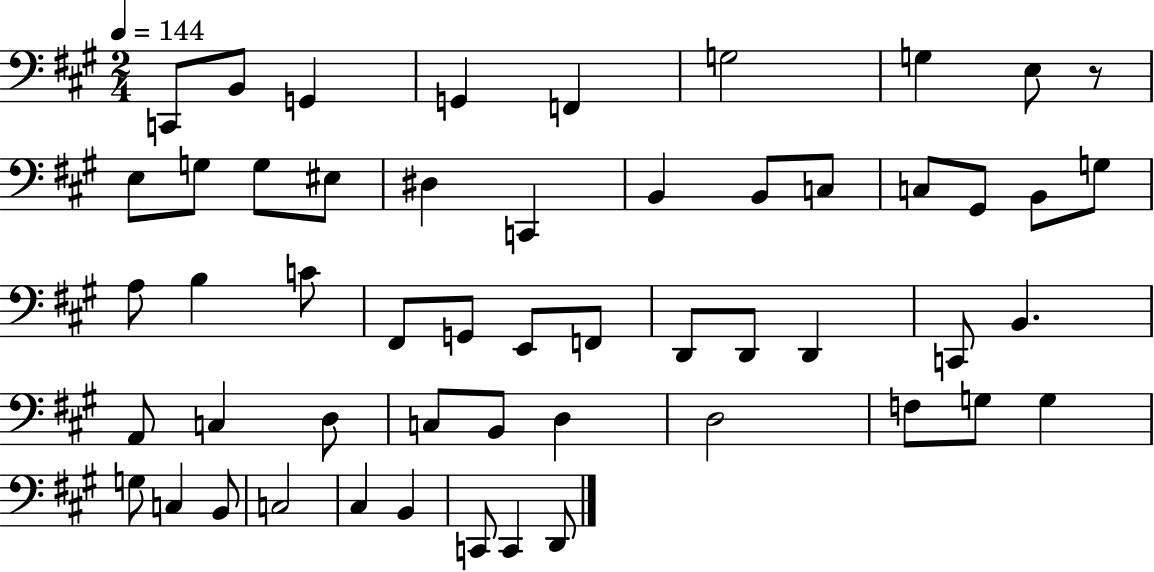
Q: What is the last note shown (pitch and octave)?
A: D2